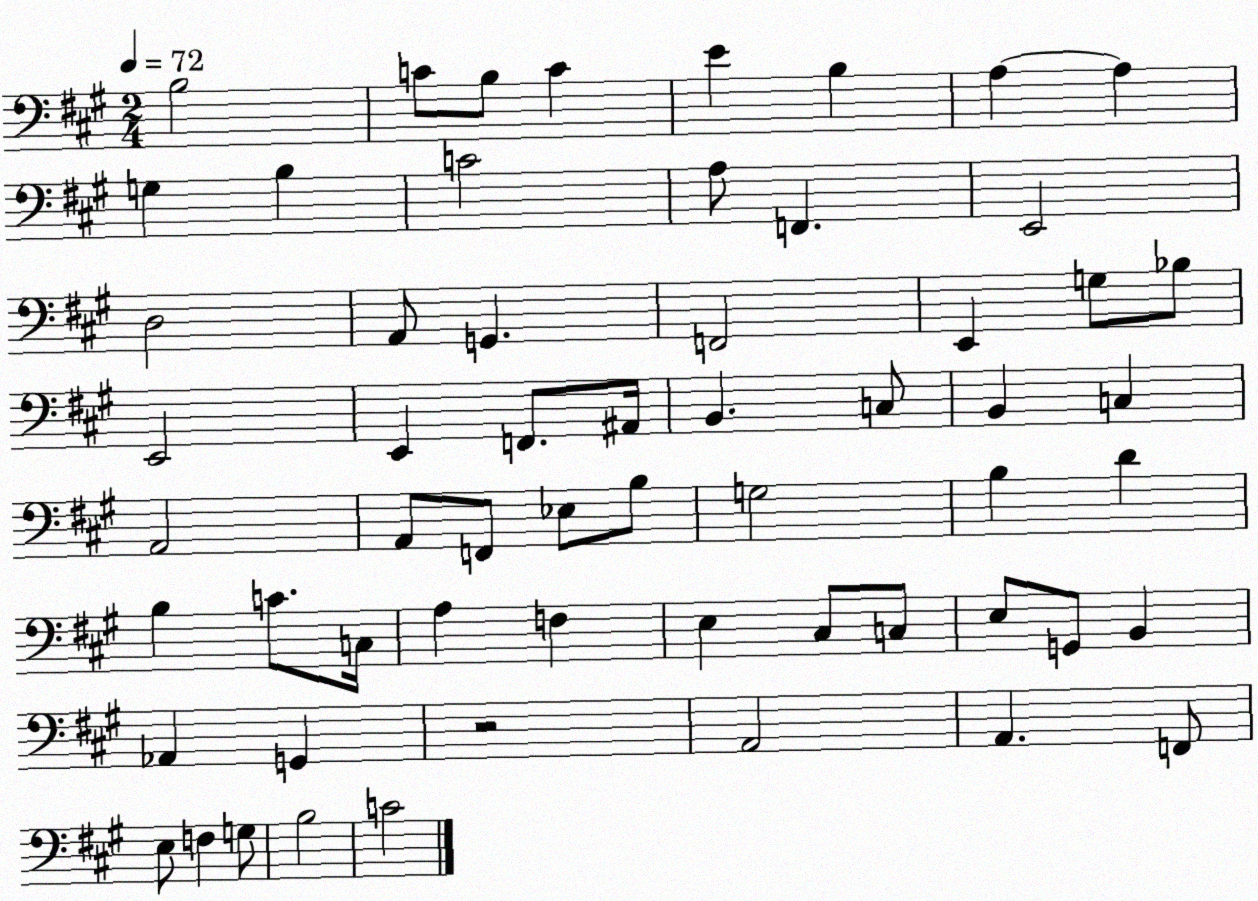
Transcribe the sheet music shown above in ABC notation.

X:1
T:
M:2/4
L:1/8
Q:1/4=72
K:A clef=bass
B,4 | =C B, =C2 | E2 B,2 | A,2- A,2 |
=G,2 B,2 | =C4 | A, =F,,3 | E,,4 |
D,4 | A,, =G,,3 | =F,,4 | E,,2 =G, _B, |
E,,4 | E,,2 =F,,3/2 ^A,,/2 | B,,3 =C, | B,,2 =C,2 |
A,,4 | A,, =F,, _E, B, | =G,4 | B,2 D2 |
B,2 =C3/2 =C,/2 | A,2 =F,2 | E,2 C, =C, | E, =G,, B,,2 |
_A,,2 =G,,2 | z4 | A,,4 | A,,3 =F,, |
E, =F,2 =G, | B,4 | =C4 |]